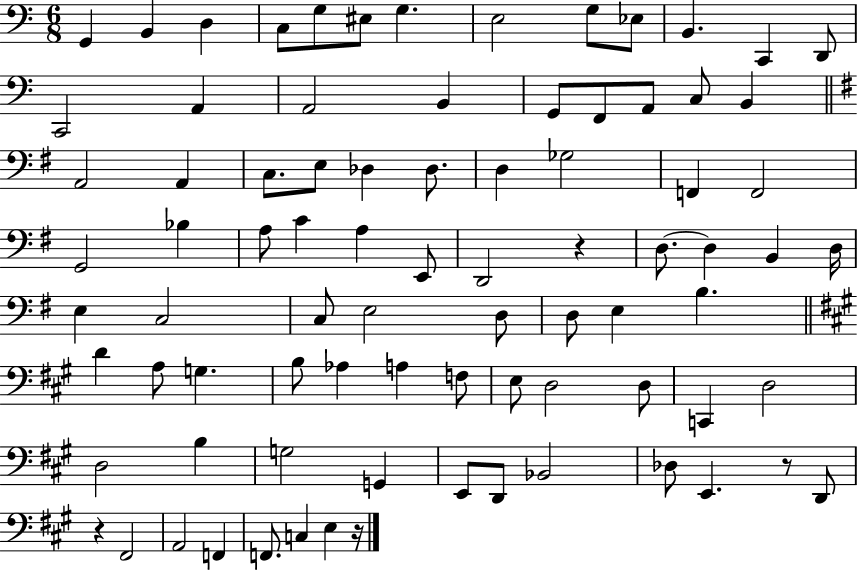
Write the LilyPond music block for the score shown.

{
  \clef bass
  \numericTimeSignature
  \time 6/8
  \key c \major
  g,4 b,4 d4 | c8 g8 eis8 g4. | e2 g8 ees8 | b,4. c,4 d,8 | \break c,2 a,4 | a,2 b,4 | g,8 f,8 a,8 c8 b,4 | \bar "||" \break \key g \major a,2 a,4 | c8. e8 des4 des8. | d4 ges2 | f,4 f,2 | \break g,2 bes4 | a8 c'4 a4 e,8 | d,2 r4 | d8.~ d4 b,4 d16 | \break e4 c2 | c8 e2 d8 | d8 e4 b4. | \bar "||" \break \key a \major d'4 a8 g4. | b8 aes4 a4 f8 | e8 d2 d8 | c,4 d2 | \break d2 b4 | g2 g,4 | e,8 d,8 bes,2 | des8 e,4. r8 d,8 | \break r4 fis,2 | a,2 f,4 | f,8. c4 e4 r16 | \bar "|."
}